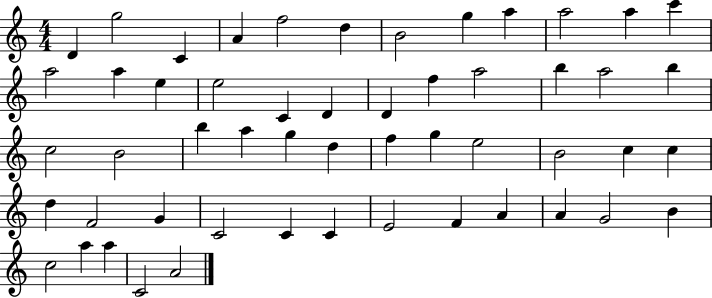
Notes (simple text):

D4/q G5/h C4/q A4/q F5/h D5/q B4/h G5/q A5/q A5/h A5/q C6/q A5/h A5/q E5/q E5/h C4/q D4/q D4/q F5/q A5/h B5/q A5/h B5/q C5/h B4/h B5/q A5/q G5/q D5/q F5/q G5/q E5/h B4/h C5/q C5/q D5/q F4/h G4/q C4/h C4/q C4/q E4/h F4/q A4/q A4/q G4/h B4/q C5/h A5/q A5/q C4/h A4/h